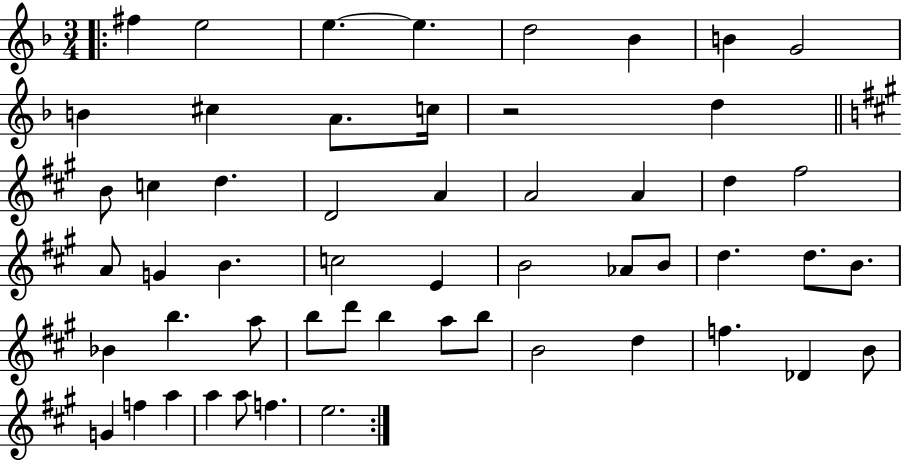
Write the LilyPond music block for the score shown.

{
  \clef treble
  \numericTimeSignature
  \time 3/4
  \key f \major
  \repeat volta 2 { \bar ".|:" fis''4 e''2 | e''4.~ e''4. | d''2 bes'4 | b'4 g'2 | \break b'4 cis''4 a'8. c''16 | r2 d''4 | \bar "||" \break \key a \major b'8 c''4 d''4. | d'2 a'4 | a'2 a'4 | d''4 fis''2 | \break a'8 g'4 b'4. | c''2 e'4 | b'2 aes'8 b'8 | d''4. d''8. b'8. | \break bes'4 b''4. a''8 | b''8 d'''8 b''4 a''8 b''8 | b'2 d''4 | f''4. des'4 b'8 | \break g'4 f''4 a''4 | a''4 a''8 f''4. | e''2. | }
}